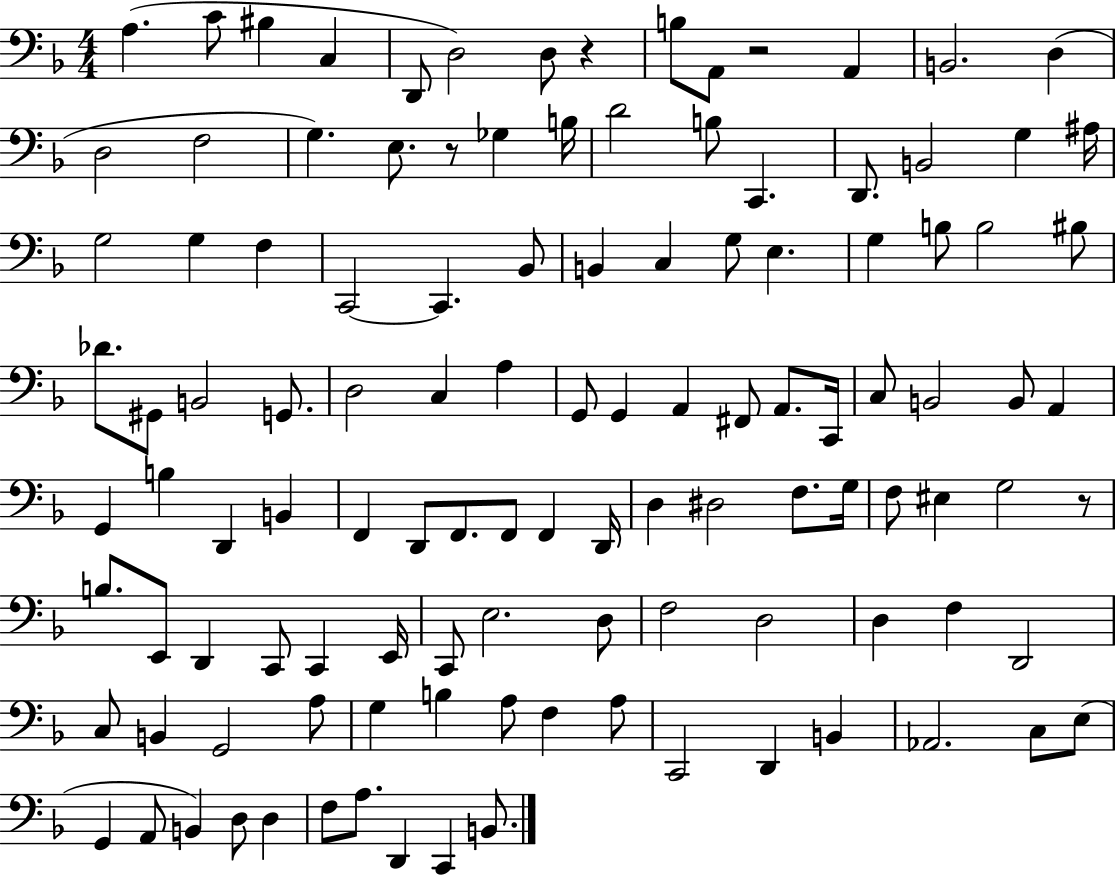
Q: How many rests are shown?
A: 4